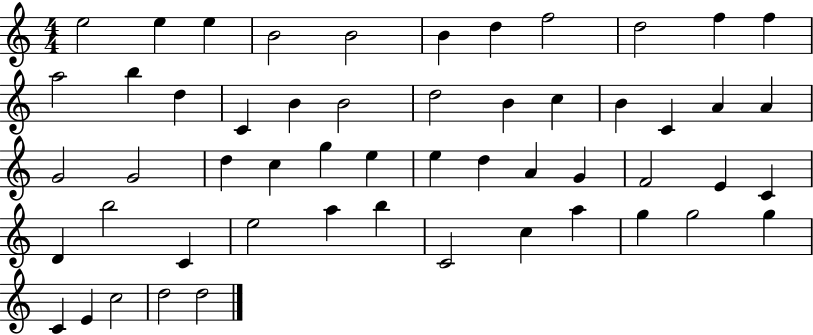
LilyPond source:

{
  \clef treble
  \numericTimeSignature
  \time 4/4
  \key c \major
  e''2 e''4 e''4 | b'2 b'2 | b'4 d''4 f''2 | d''2 f''4 f''4 | \break a''2 b''4 d''4 | c'4 b'4 b'2 | d''2 b'4 c''4 | b'4 c'4 a'4 a'4 | \break g'2 g'2 | d''4 c''4 g''4 e''4 | e''4 d''4 a'4 g'4 | f'2 e'4 c'4 | \break d'4 b''2 c'4 | e''2 a''4 b''4 | c'2 c''4 a''4 | g''4 g''2 g''4 | \break c'4 e'4 c''2 | d''2 d''2 | \bar "|."
}